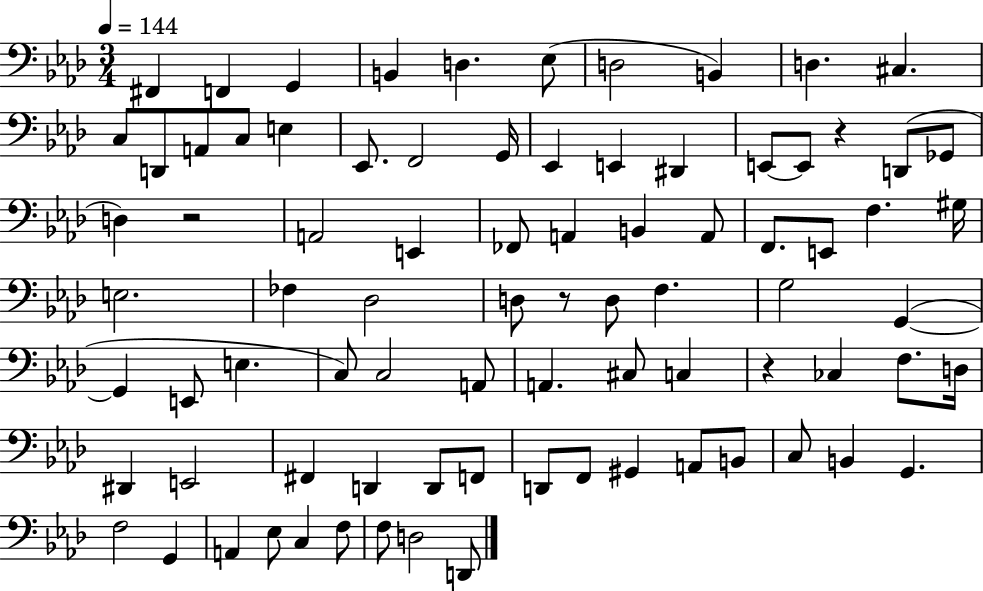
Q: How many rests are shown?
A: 4